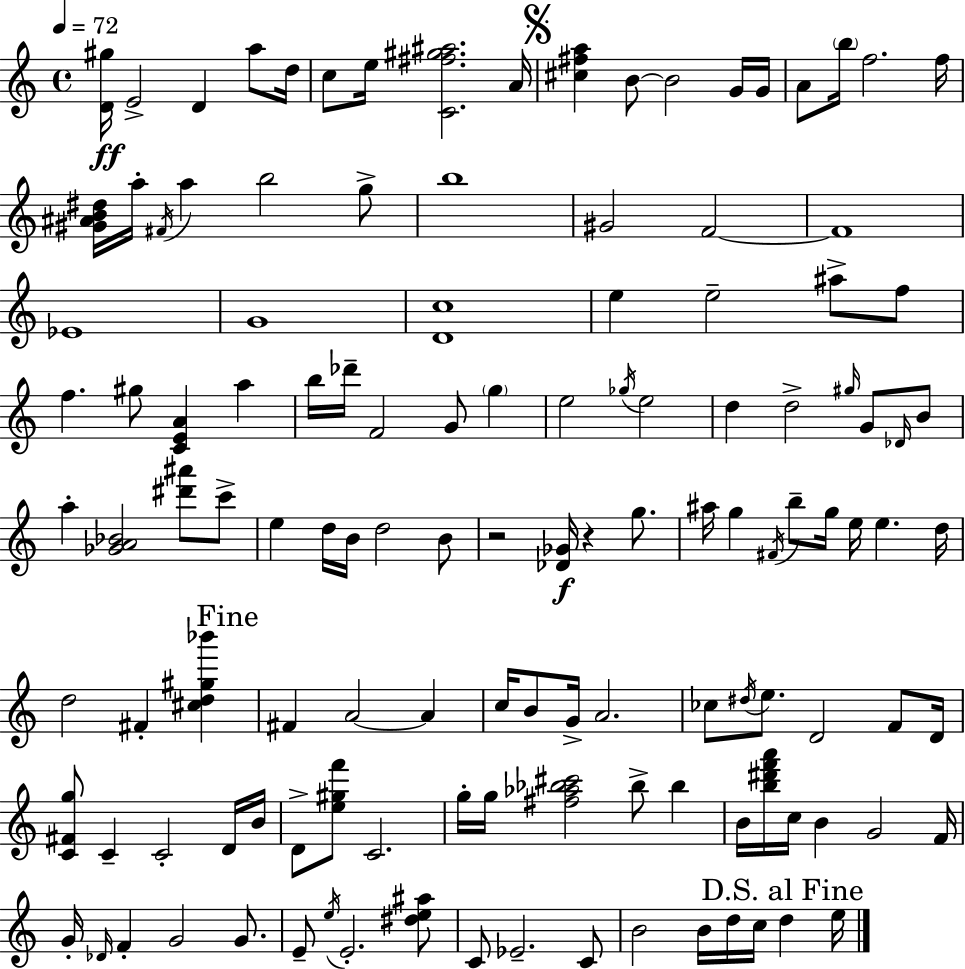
X:1
T:
M:C
L:1/8
Q:1/4=72
K:C
!ff![D^g]/2 !accent!E4 D2 a d/2 | c e/2 [C^f^g^a]6 =A/2 !segno!| [^c^fa]2 B- B4 G/2 G/2 | A b/2 f6 f/2 |
[^G^AB^d]/2 .=a/2 {/^F/2} =a2 b4 !accent!=g | b8 | ^G4 F4- | F8 |
_E8 | G8 | [Dc]8 | e2 !tenuto!e4 !accent!^a f |
f3 ^g [CEA]2 a2 | b/2 !tenuto!_d'/2 F4 G g2 | e4 {/_g/2} e4 | d2 !accent!d4 {^g/2} =G {_D/2} B |
.a2 [_GA_B]4 [^d'^a'] !accent!c' | e2 d/2 B/2 d4 B | z4 !f![_D_G]/2 z2 =g3/2 | ^a/2 g2 {/^F/2} !tenuto!b g/2 e/2 e3 d/2 |
d4 .^F2 [^cd^g_b']2 "^Fine"| ^F2 A4- A2 | c/2 B !accent!G/2 A6 | _c {/^d/2} e3/2 =D4 F =D/2 |
[C^Fg] !tenuto!C2 .C4 D/2 B/2 | !accent!D [e^gf'] C6 | .g/2 g/2 [^f_a_b^c']4 !accent!_b _b2 | B/2 [b^d'f'a']/2 c/2 B2 G4 F/2 |
.G/2 {_D/2} .F2 G4 G3/2 | !tenuto!E {/e/2} .E6 [^de^a] | C !tenuto!_E6 C | B4 B/2 d/2 c/2 d2 e/2 "^D.S. al Fine"|]